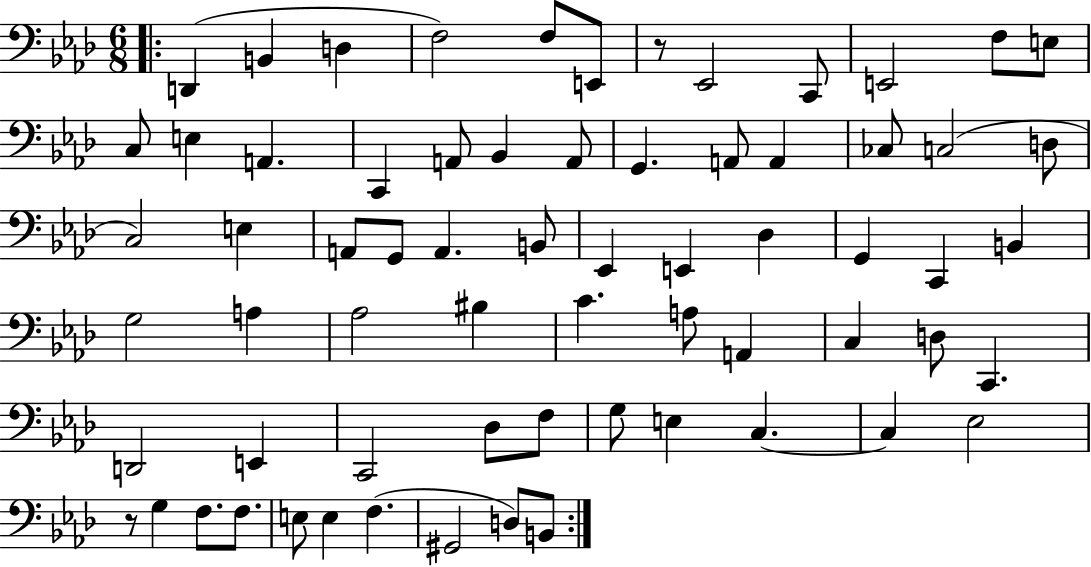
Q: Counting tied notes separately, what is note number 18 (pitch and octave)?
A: A2